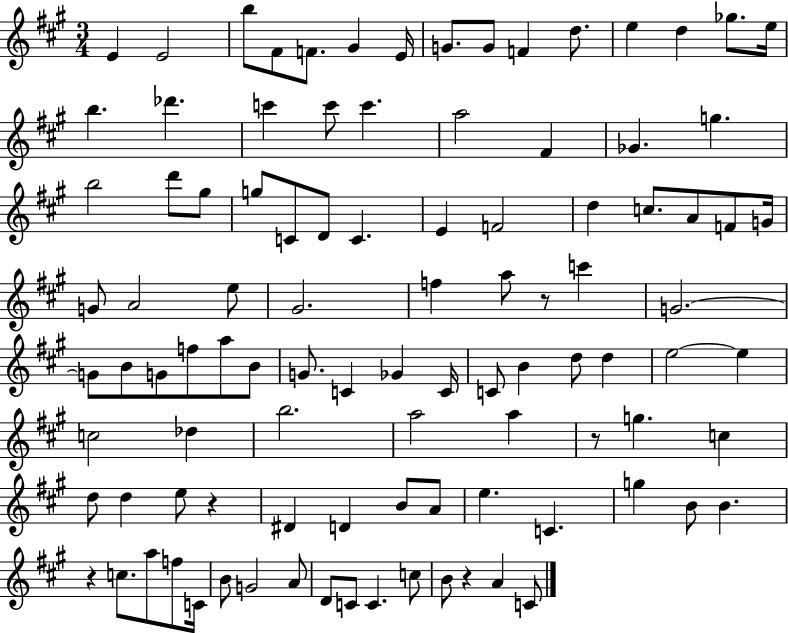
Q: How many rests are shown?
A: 5